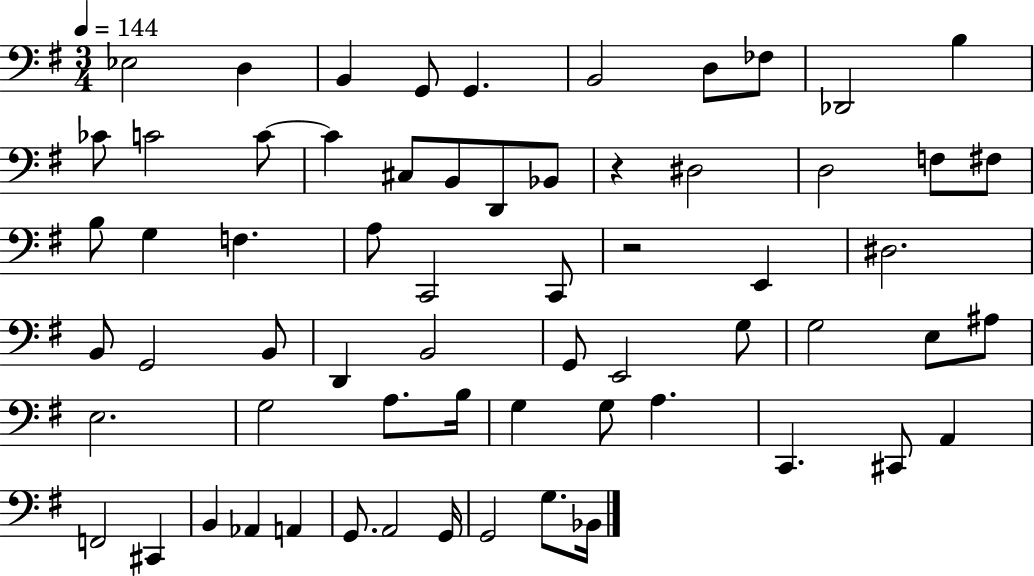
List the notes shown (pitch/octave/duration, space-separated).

Eb3/h D3/q B2/q G2/e G2/q. B2/h D3/e Fb3/e Db2/h B3/q Cb4/e C4/h C4/e C4/q C#3/e B2/e D2/e Bb2/e R/q D#3/h D3/h F3/e F#3/e B3/e G3/q F3/q. A3/e C2/h C2/e R/h E2/q D#3/h. B2/e G2/h B2/e D2/q B2/h G2/e E2/h G3/e G3/h E3/e A#3/e E3/h. G3/h A3/e. B3/s G3/q G3/e A3/q. C2/q. C#2/e A2/q F2/h C#2/q B2/q Ab2/q A2/q G2/e. A2/h G2/s G2/h G3/e. Bb2/s